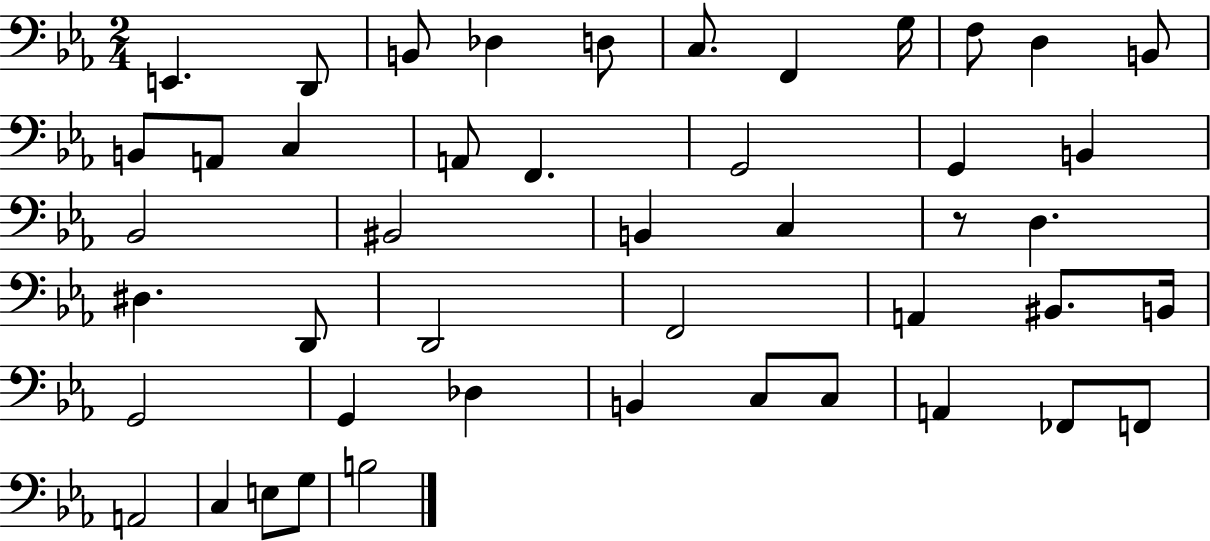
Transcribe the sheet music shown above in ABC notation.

X:1
T:
M:2/4
L:1/8
K:Eb clef=bass
=E,,3 D,, | =B,, _D,2 =D, | C,3/2 F,,2 G,/2 | F, D,2 =B,, |
=B,, =A,, C,2 | =A,, F,,3 | G,,4 | G,,2 =B,,2 |
B,,4 | ^B,,4 | =B,,2 C,2 | z D,3 |
^D,3 =D,, | D,,4 | F,,4 | =A,,2 ^B,,3/2 =B,,/2 |
G,,4 | G,,2 _D,2 | =B,,2 C, C, | =A,,2 _F,, =F,, |
=A,,4 | C,2 =E, G, | =B,4 |]